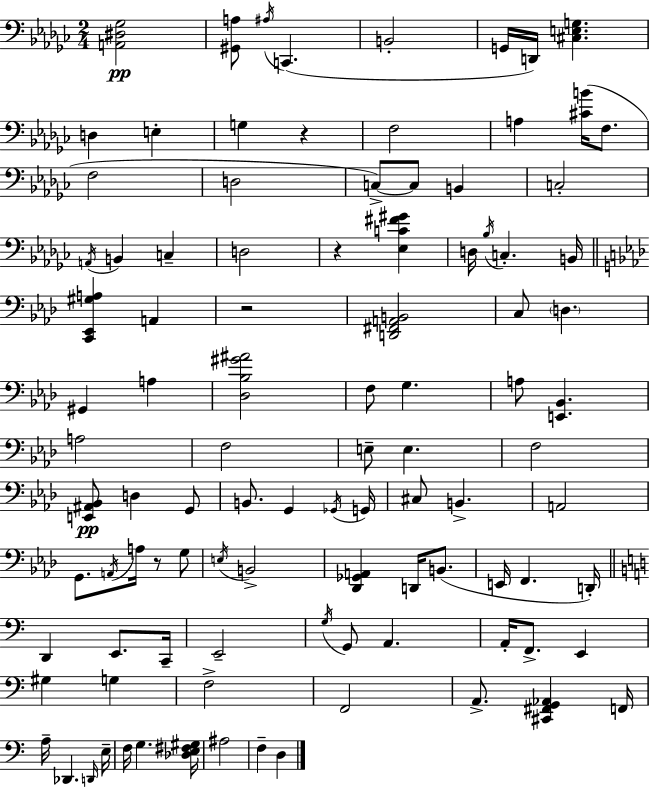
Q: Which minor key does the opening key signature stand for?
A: Eb minor